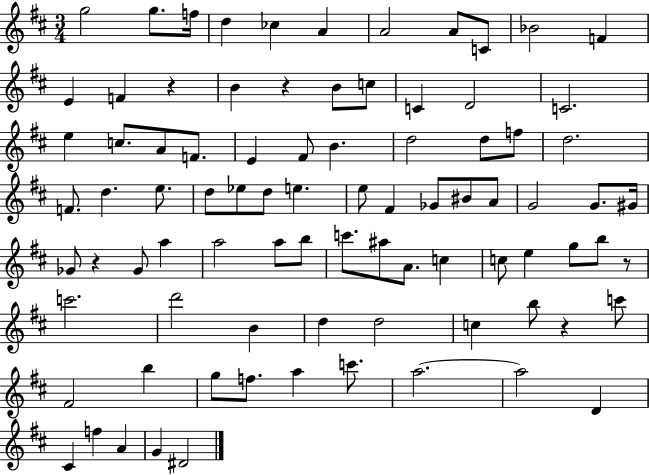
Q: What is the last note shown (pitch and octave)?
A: D#4